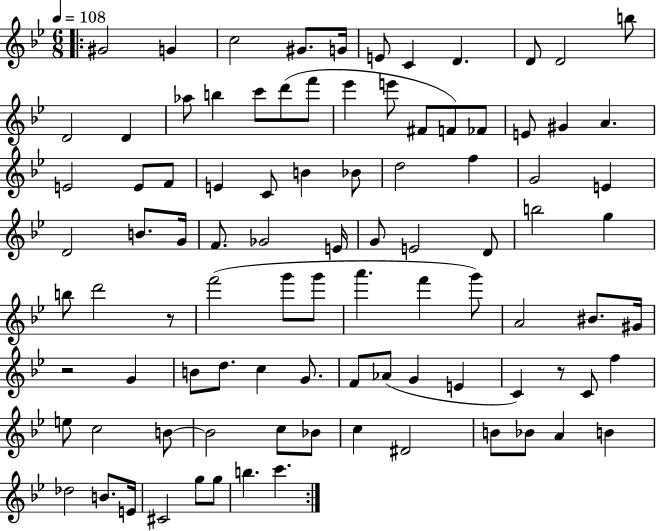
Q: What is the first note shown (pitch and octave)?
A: G#4